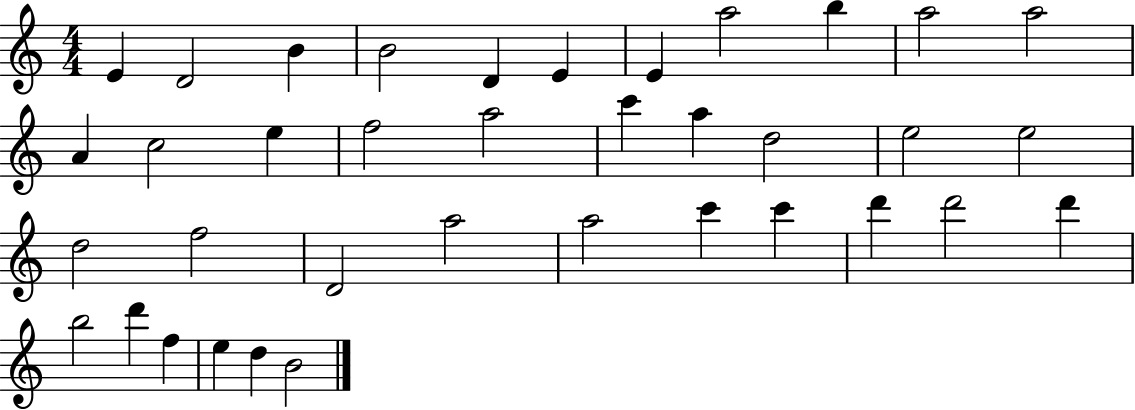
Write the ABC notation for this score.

X:1
T:
M:4/4
L:1/8
K:C
E2 D4 B2 | B4 D2 E2 | E2 a4 b2 | a4 a4 |
A2 c4 e2 | f4 a4 | c'2 a2 d4 | e4 e4 |
d4 f4 | D4 a4 | a4 c'2 c'2 | d'2 d'4 d'2 |
b4 d'2 f2 | e2 d2 B4 |]